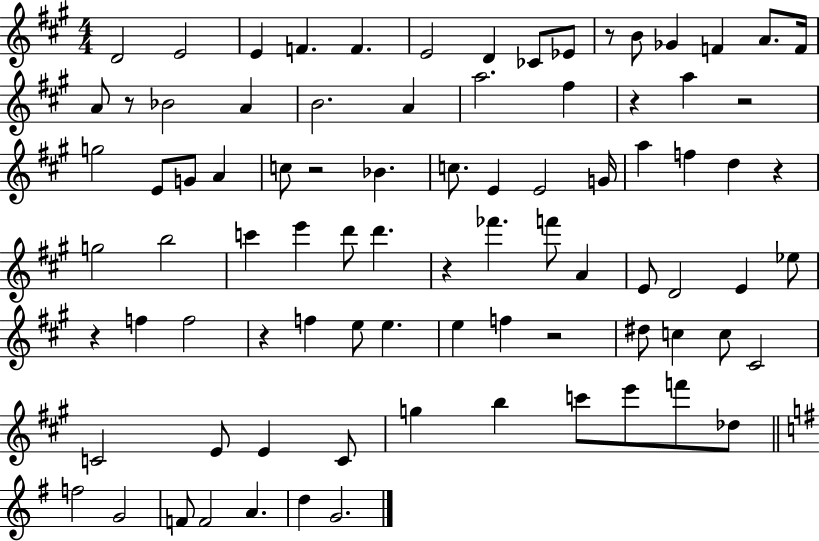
D4/h E4/h E4/q F4/q. F4/q. E4/h D4/q Cb4/e Eb4/e R/e B4/e Gb4/q F4/q A4/e. F4/s A4/e R/e Bb4/h A4/q B4/h. A4/q A5/h. F#5/q R/q A5/q R/h G5/h E4/e G4/e A4/q C5/e R/h Bb4/q. C5/e. E4/q E4/h G4/s A5/q F5/q D5/q R/q G5/h B5/h C6/q E6/q D6/e D6/q. R/q Fb6/q. F6/e A4/q E4/e D4/h E4/q Eb5/e R/q F5/q F5/h R/q F5/q E5/e E5/q. E5/q F5/q R/h D#5/e C5/q C5/e C#4/h C4/h E4/e E4/q C4/e G5/q B5/q C6/e E6/e F6/e Db5/e F5/h G4/h F4/e F4/h A4/q. D5/q G4/h.